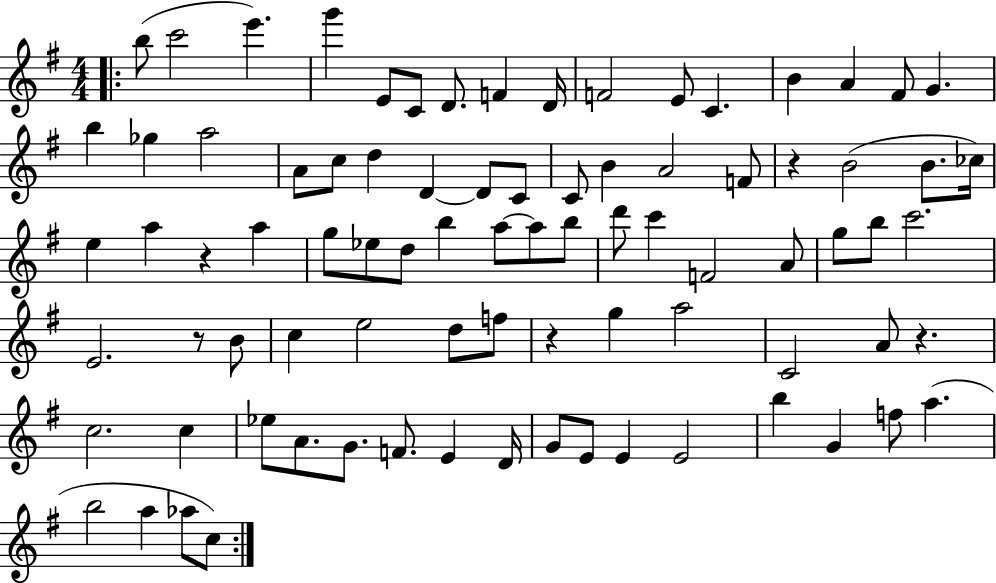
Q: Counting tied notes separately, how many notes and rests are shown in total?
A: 84